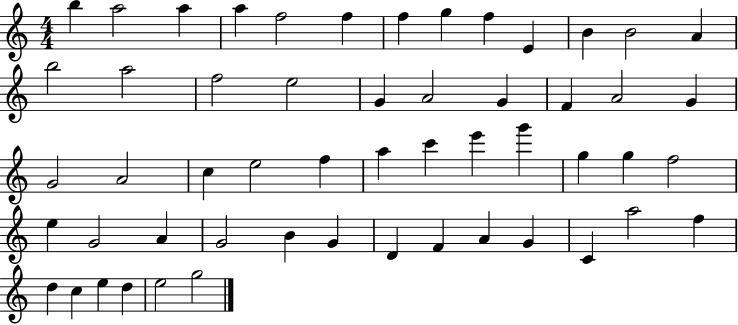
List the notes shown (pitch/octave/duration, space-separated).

B5/q A5/h A5/q A5/q F5/h F5/q F5/q G5/q F5/q E4/q B4/q B4/h A4/q B5/h A5/h F5/h E5/h G4/q A4/h G4/q F4/q A4/h G4/q G4/h A4/h C5/q E5/h F5/q A5/q C6/q E6/q G6/q G5/q G5/q F5/h E5/q G4/h A4/q G4/h B4/q G4/q D4/q F4/q A4/q G4/q C4/q A5/h F5/q D5/q C5/q E5/q D5/q E5/h G5/h